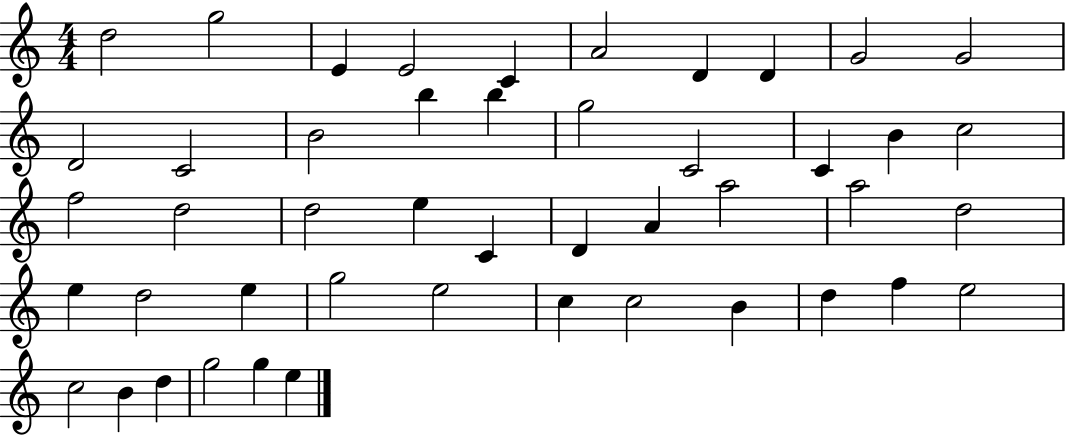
{
  \clef treble
  \numericTimeSignature
  \time 4/4
  \key c \major
  d''2 g''2 | e'4 e'2 c'4 | a'2 d'4 d'4 | g'2 g'2 | \break d'2 c'2 | b'2 b''4 b''4 | g''2 c'2 | c'4 b'4 c''2 | \break f''2 d''2 | d''2 e''4 c'4 | d'4 a'4 a''2 | a''2 d''2 | \break e''4 d''2 e''4 | g''2 e''2 | c''4 c''2 b'4 | d''4 f''4 e''2 | \break c''2 b'4 d''4 | g''2 g''4 e''4 | \bar "|."
}